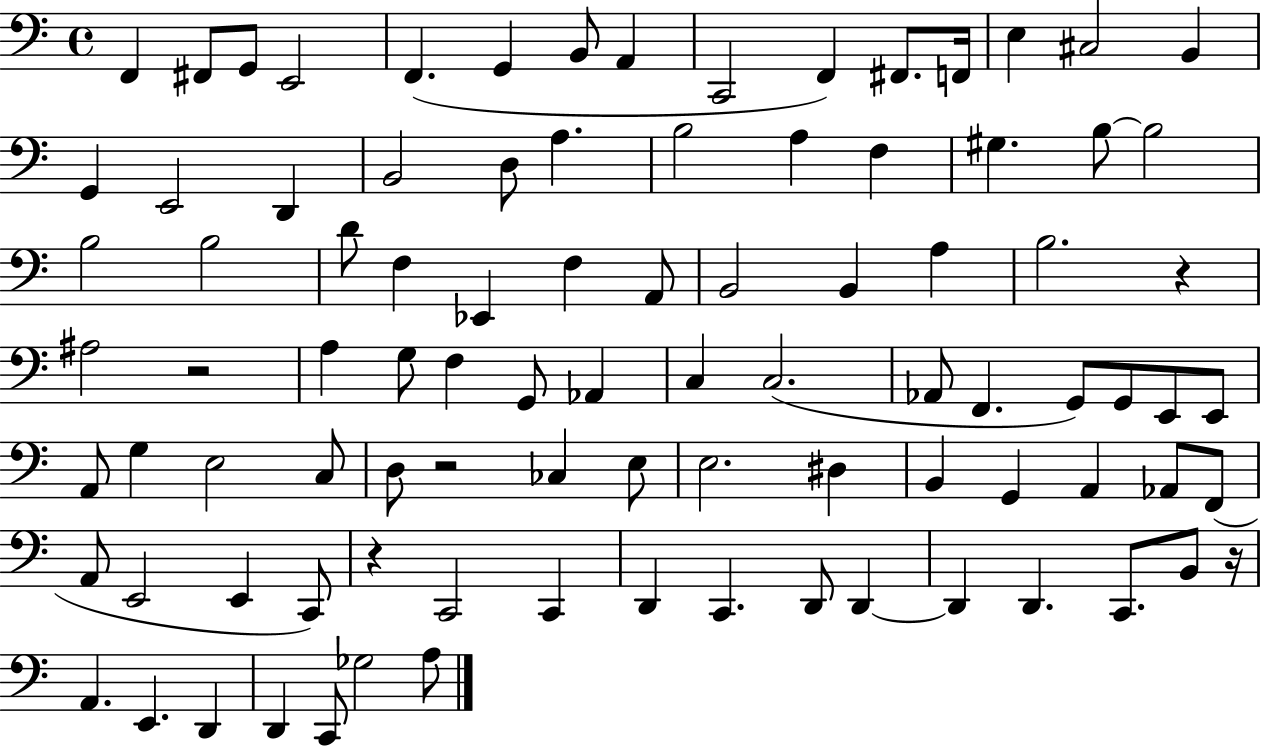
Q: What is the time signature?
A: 4/4